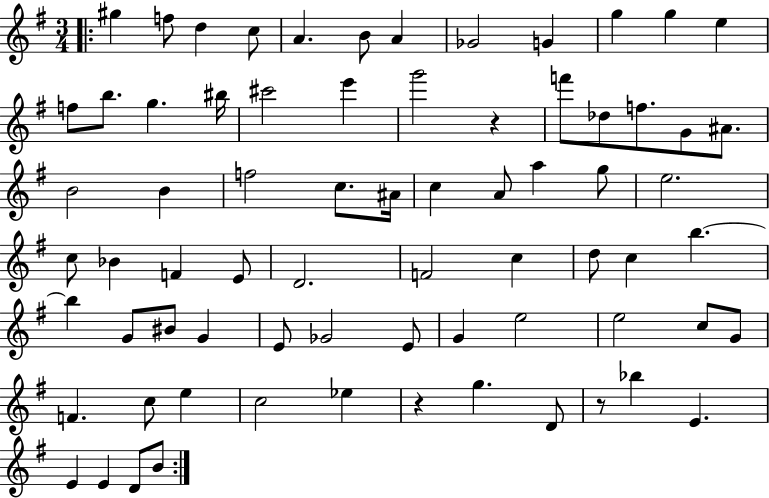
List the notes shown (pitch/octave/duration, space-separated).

G#5/q F5/e D5/q C5/e A4/q. B4/e A4/q Gb4/h G4/q G5/q G5/q E5/q F5/e B5/e. G5/q. B#5/s C#6/h E6/q G6/h R/q F6/e Db5/e F5/e. G4/e A#4/e. B4/h B4/q F5/h C5/e. A#4/s C5/q A4/e A5/q G5/e E5/h. C5/e Bb4/q F4/q E4/e D4/h. F4/h C5/q D5/e C5/q B5/q. B5/q G4/e B#4/e G4/q E4/e Gb4/h E4/e G4/q E5/h E5/h C5/e G4/e F4/q. C5/e E5/q C5/h Eb5/q R/q G5/q. D4/e R/e Bb5/q E4/q. E4/q E4/q D4/e B4/e